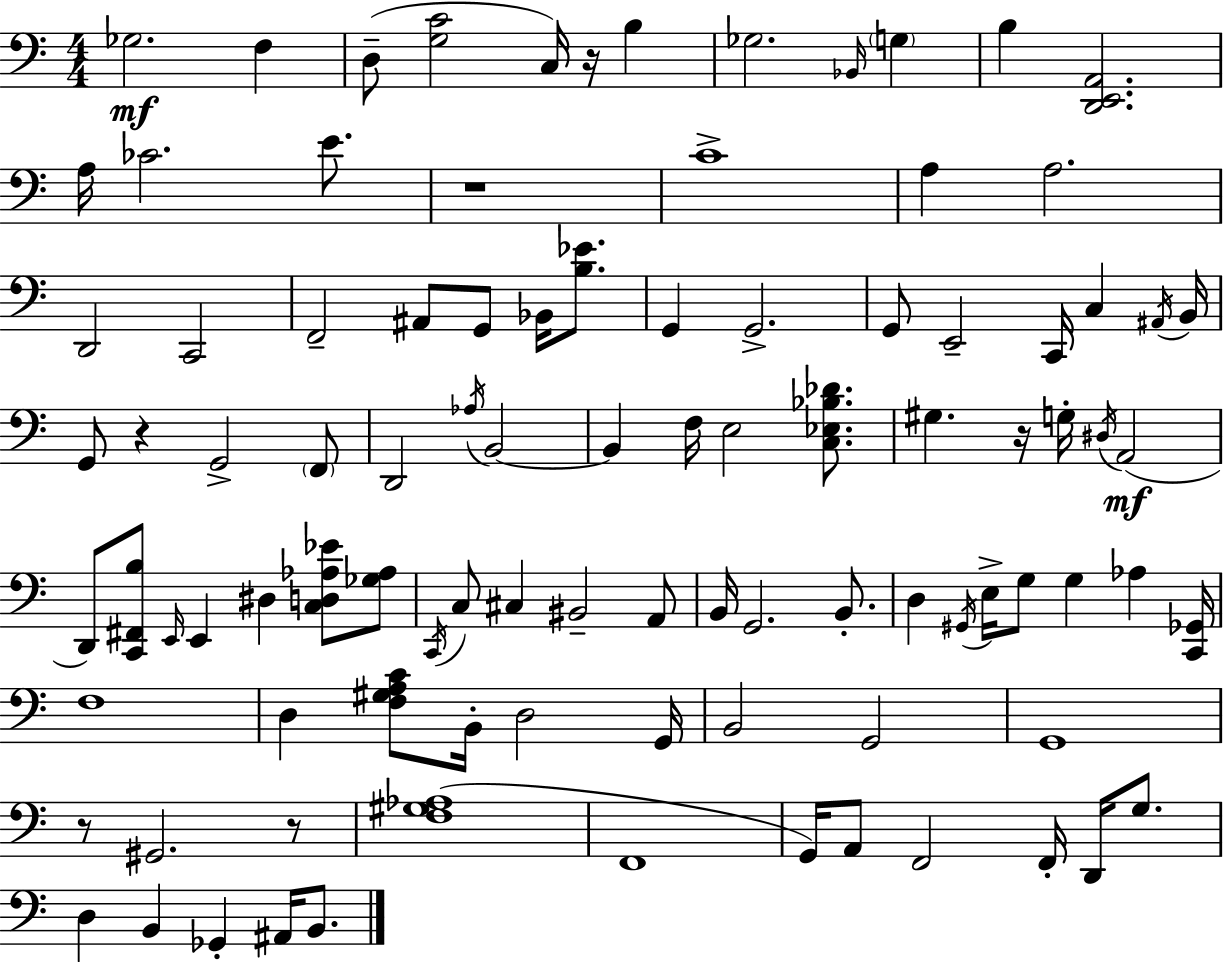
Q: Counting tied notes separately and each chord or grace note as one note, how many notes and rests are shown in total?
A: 97